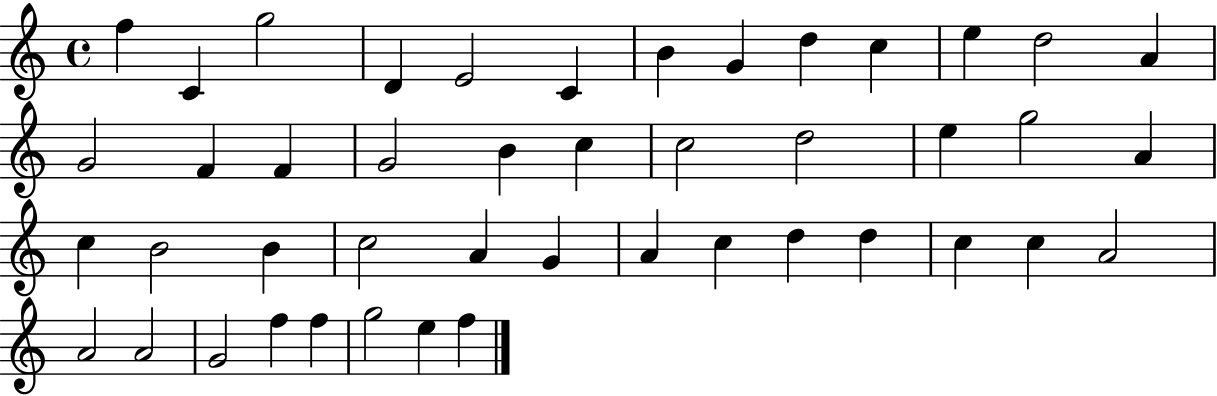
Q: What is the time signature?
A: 4/4